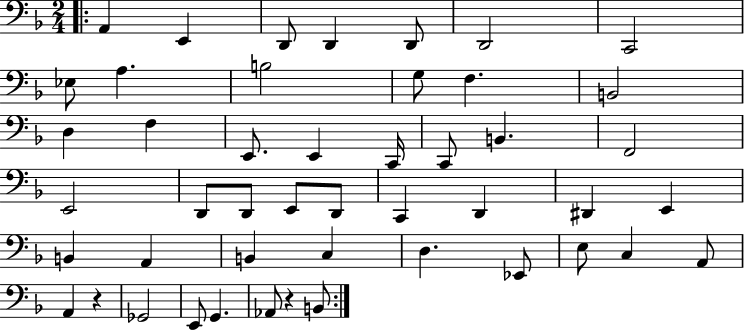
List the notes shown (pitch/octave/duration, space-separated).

A2/q E2/q D2/e D2/q D2/e D2/h C2/h Eb3/e A3/q. B3/h G3/e F3/q. B2/h D3/q F3/q E2/e. E2/q C2/s C2/e B2/q. F2/h E2/h D2/e D2/e E2/e D2/e C2/q D2/q D#2/q E2/q B2/q A2/q B2/q C3/q D3/q. Eb2/e E3/e C3/q A2/e A2/q R/q Gb2/h E2/e G2/q. Ab2/e R/q B2/e